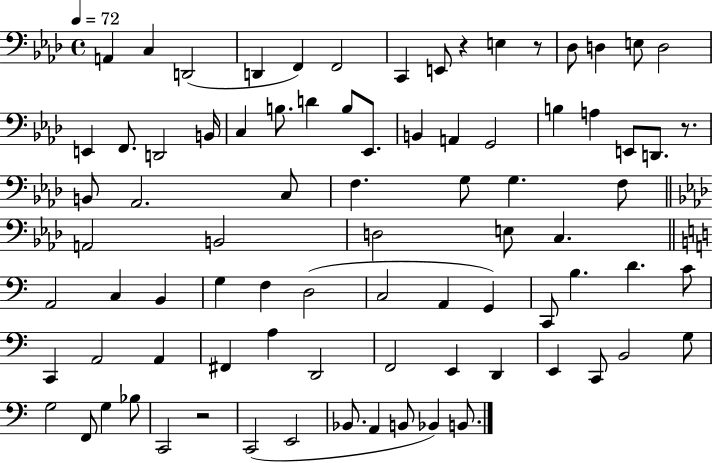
{
  \clef bass
  \time 4/4
  \defaultTimeSignature
  \key aes \major
  \tempo 4 = 72
  a,4 c4 d,2( | d,4 f,4) f,2 | c,4 e,8 r4 e4 r8 | des8 d4 e8 d2 | \break e,4 f,8. d,2 b,16 | c4 b8. d'4 b8 ees,8. | b,4 a,4 g,2 | b4 a4 e,8 d,8. r8. | \break b,8 aes,2. c8 | f4. g8 g4. f8 | \bar "||" \break \key aes \major a,2 b,2 | d2 e8 c4. | \bar "||" \break \key c \major a,2 c4 b,4 | g4 f4 d2( | c2 a,4 g,4) | c,8 b4. d'4. c'8 | \break c,4 a,2 a,4 | fis,4 a4 d,2 | f,2 e,4 d,4 | e,4 c,8 b,2 g8 | \break g2 f,8 g4 bes8 | c,2 r2 | c,2( e,2 | bes,8. a,4 b,8 bes,4) b,8. | \break \bar "|."
}